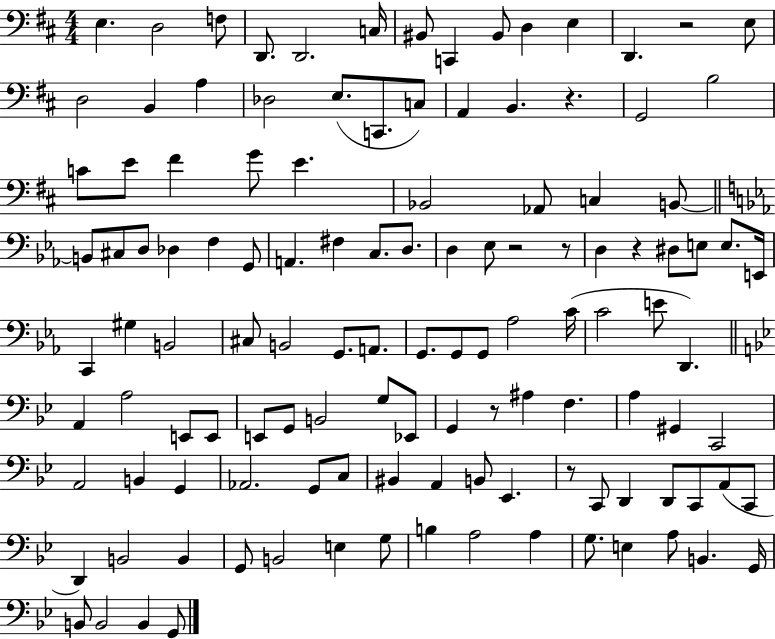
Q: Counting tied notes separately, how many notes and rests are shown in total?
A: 122